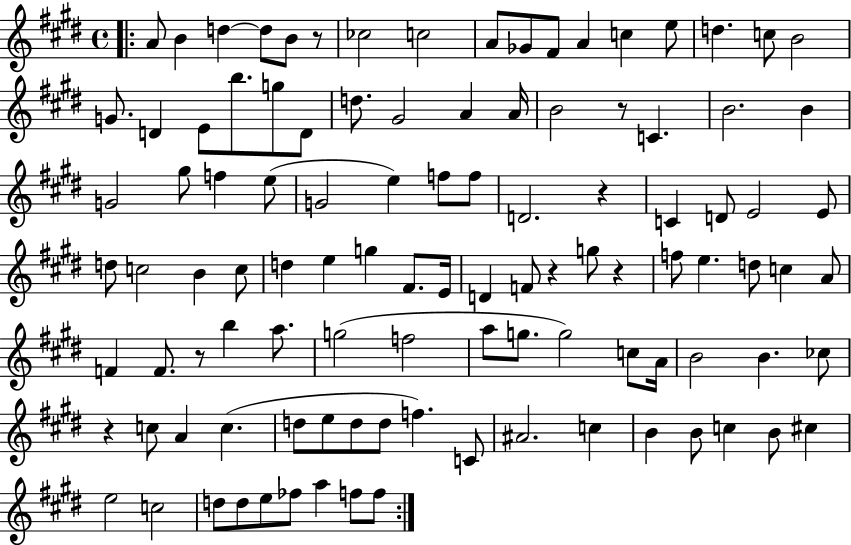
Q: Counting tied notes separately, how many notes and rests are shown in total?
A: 106